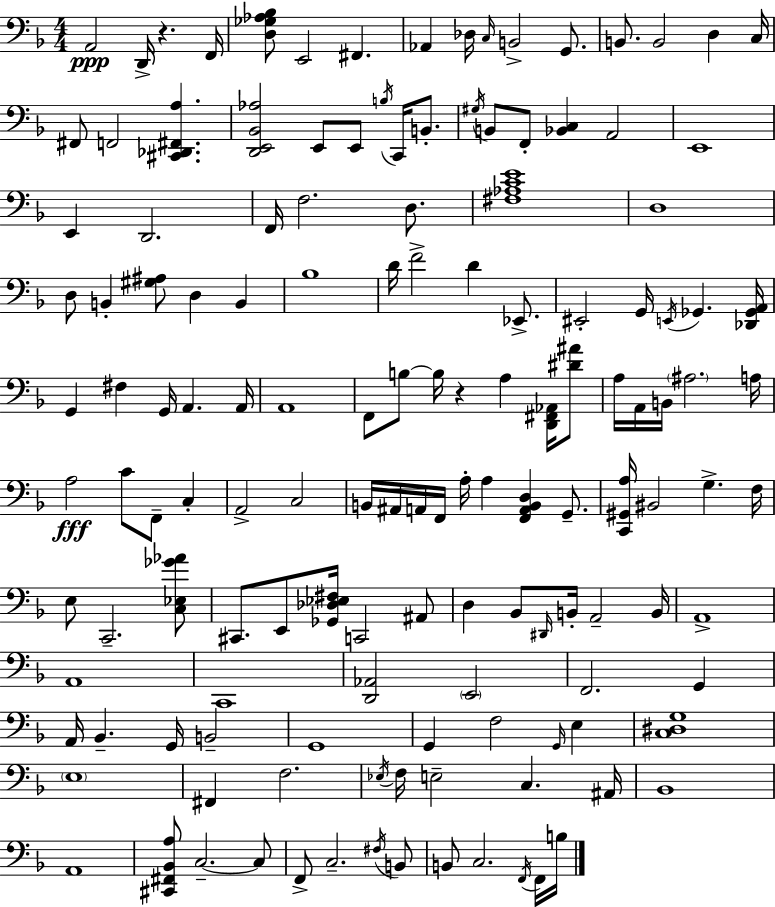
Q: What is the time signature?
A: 4/4